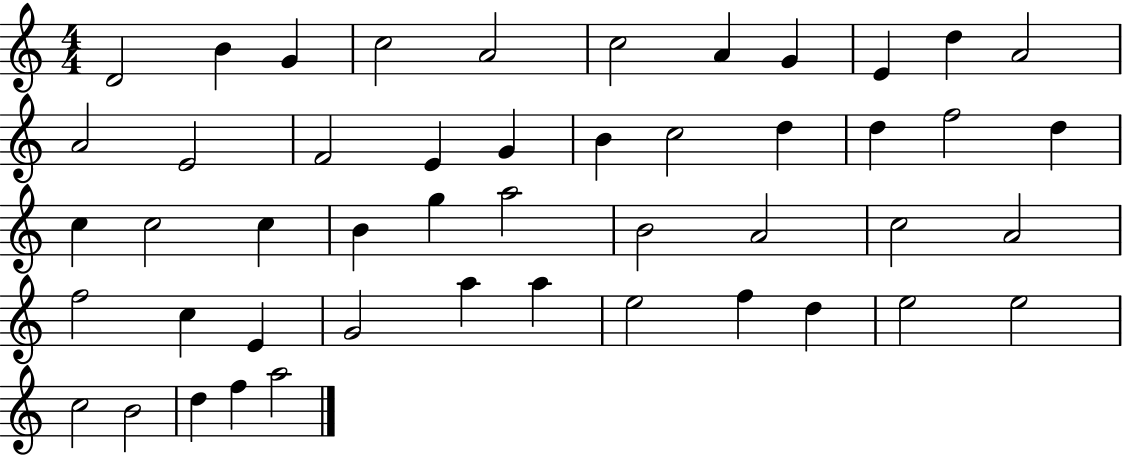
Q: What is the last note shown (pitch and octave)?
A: A5